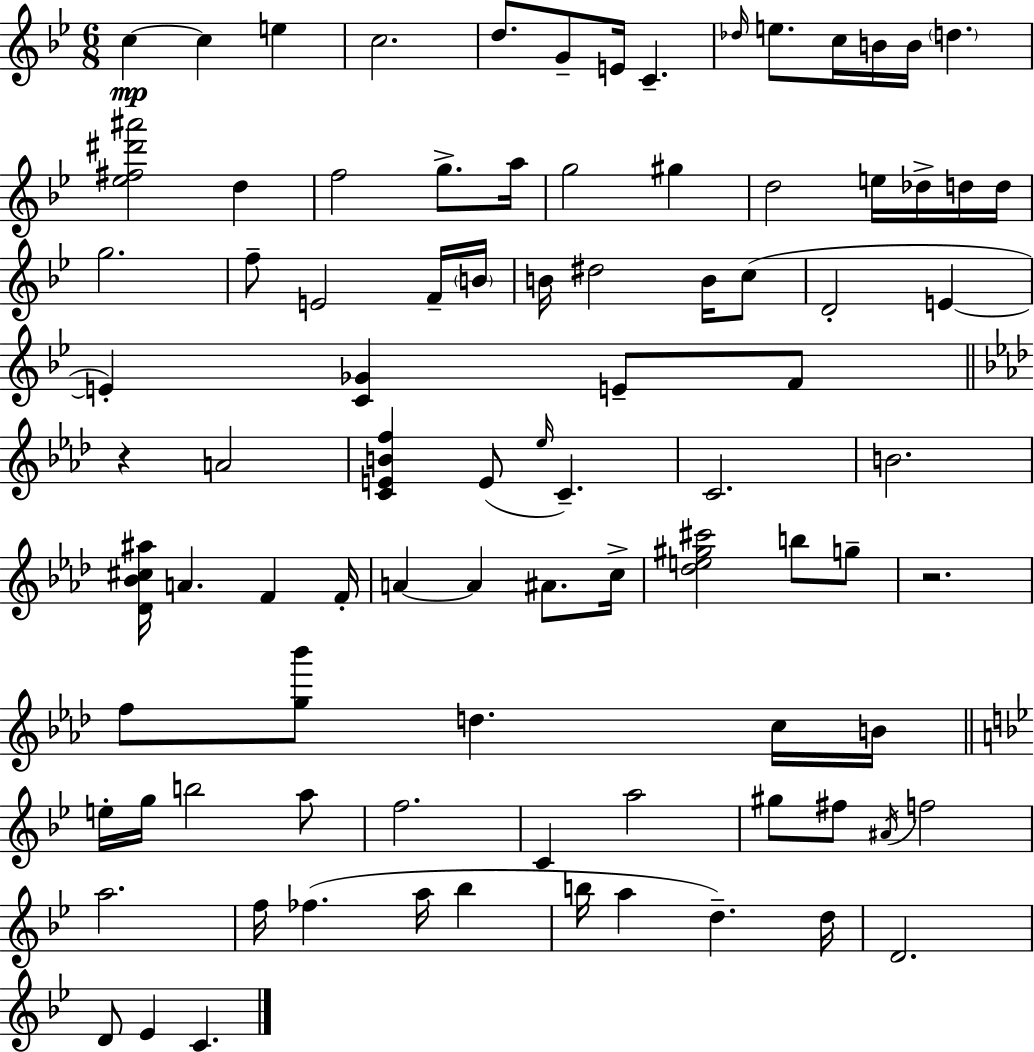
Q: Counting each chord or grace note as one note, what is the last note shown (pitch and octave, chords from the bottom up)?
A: C4